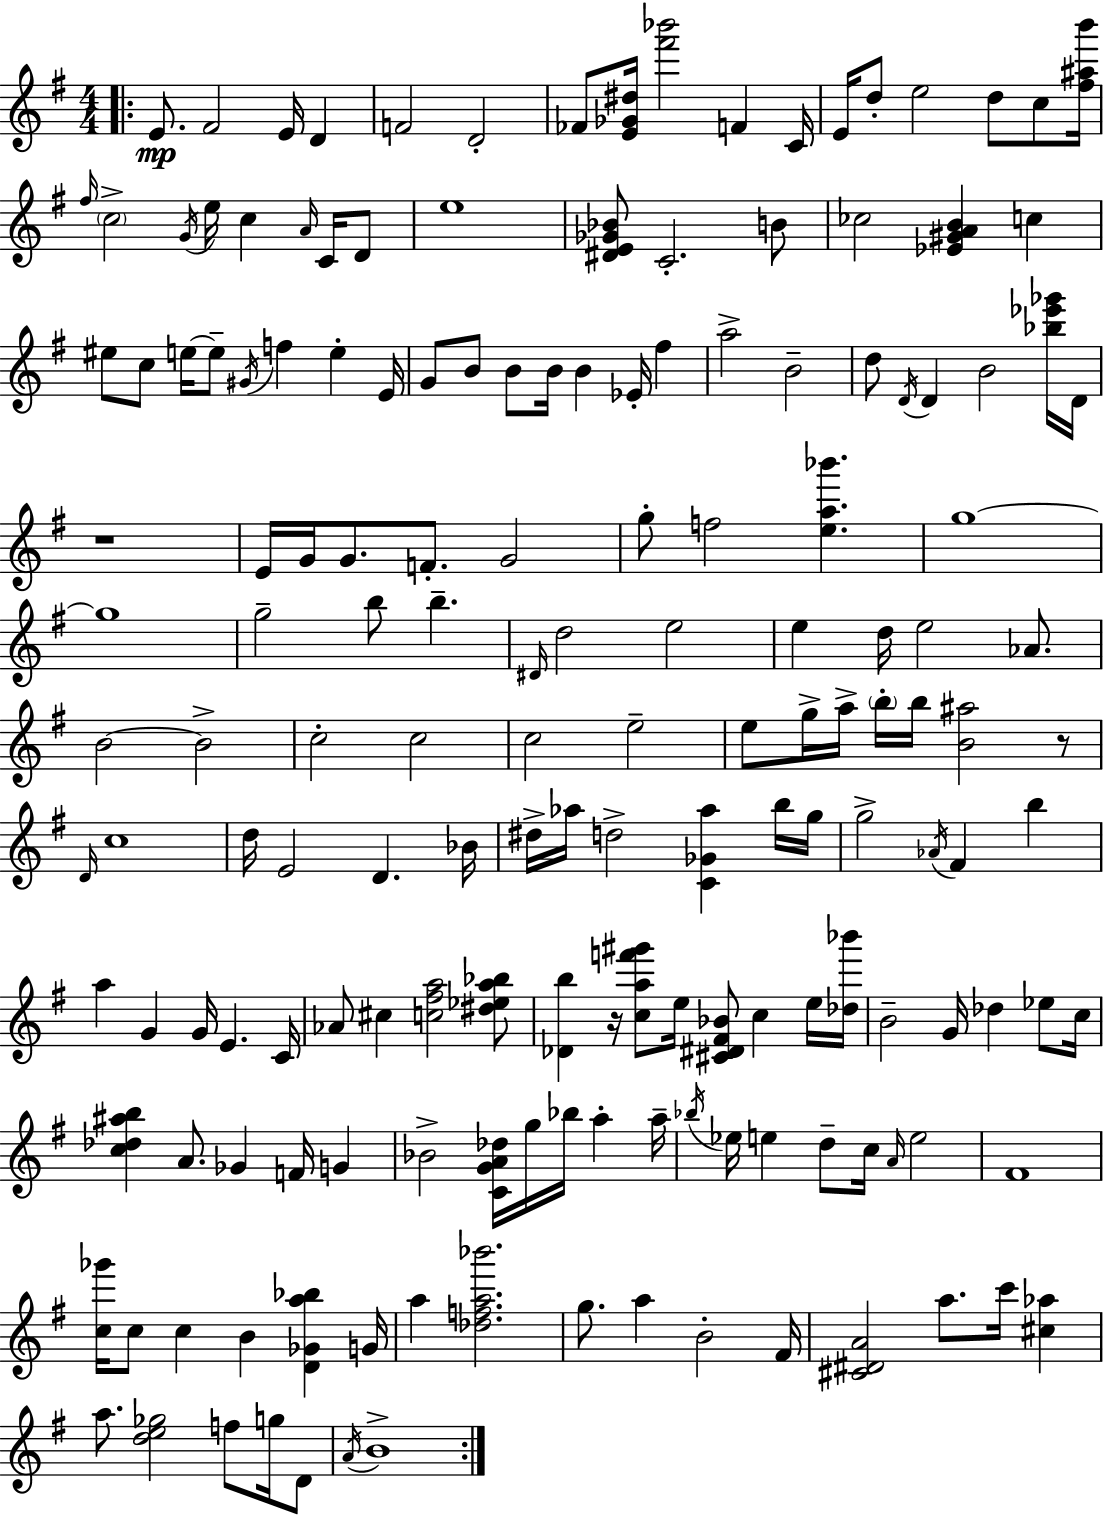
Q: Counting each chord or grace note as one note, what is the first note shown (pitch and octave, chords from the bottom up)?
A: E4